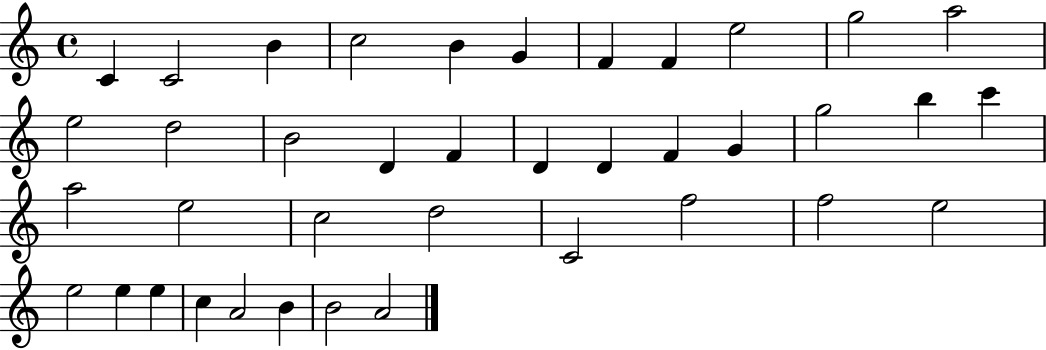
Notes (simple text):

C4/q C4/h B4/q C5/h B4/q G4/q F4/q F4/q E5/h G5/h A5/h E5/h D5/h B4/h D4/q F4/q D4/q D4/q F4/q G4/q G5/h B5/q C6/q A5/h E5/h C5/h D5/h C4/h F5/h F5/h E5/h E5/h E5/q E5/q C5/q A4/h B4/q B4/h A4/h